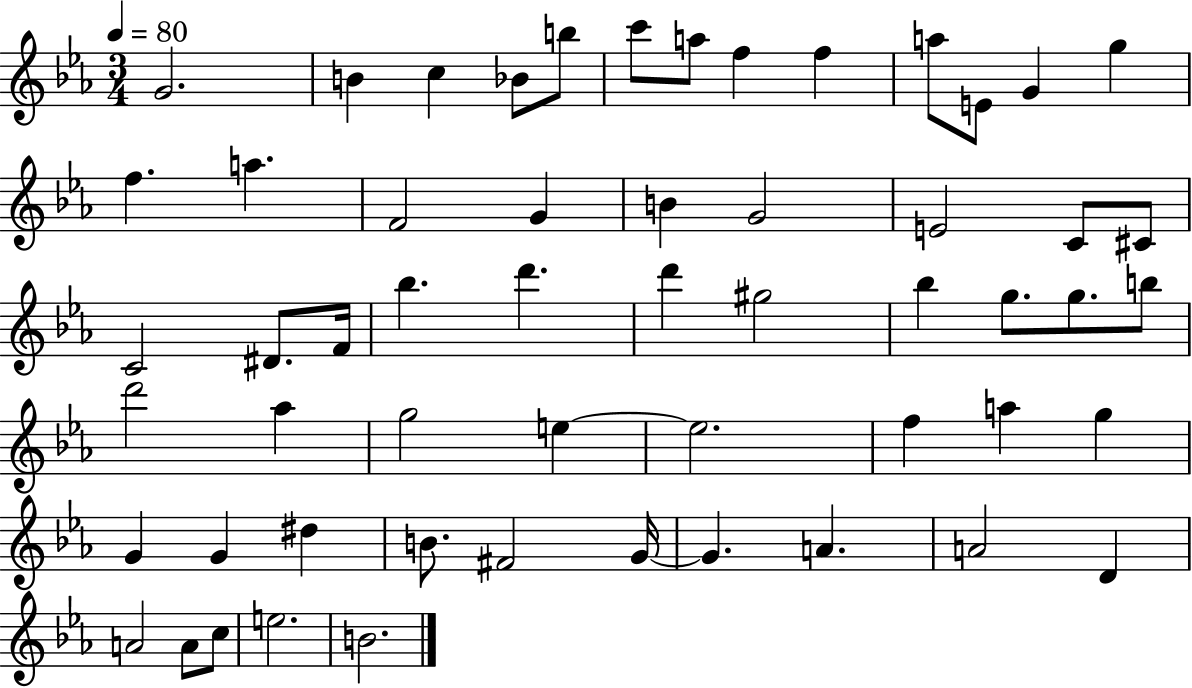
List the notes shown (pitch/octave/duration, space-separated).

G4/h. B4/q C5/q Bb4/e B5/e C6/e A5/e F5/q F5/q A5/e E4/e G4/q G5/q F5/q. A5/q. F4/h G4/q B4/q G4/h E4/h C4/e C#4/e C4/h D#4/e. F4/s Bb5/q. D6/q. D6/q G#5/h Bb5/q G5/e. G5/e. B5/e D6/h Ab5/q G5/h E5/q E5/h. F5/q A5/q G5/q G4/q G4/q D#5/q B4/e. F#4/h G4/s G4/q. A4/q. A4/h D4/q A4/h A4/e C5/e E5/h. B4/h.